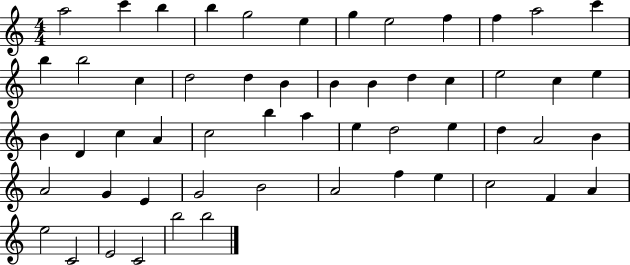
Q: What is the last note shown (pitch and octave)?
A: B5